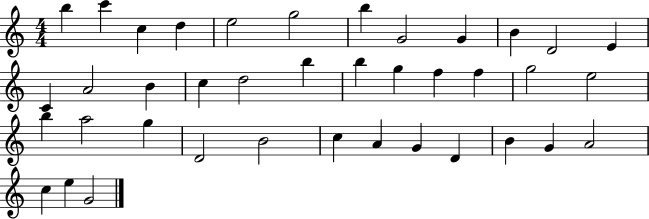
{
  \clef treble
  \numericTimeSignature
  \time 4/4
  \key c \major
  b''4 c'''4 c''4 d''4 | e''2 g''2 | b''4 g'2 g'4 | b'4 d'2 e'4 | \break c'4 a'2 b'4 | c''4 d''2 b''4 | b''4 g''4 f''4 f''4 | g''2 e''2 | \break b''4 a''2 g''4 | d'2 b'2 | c''4 a'4 g'4 d'4 | b'4 g'4 a'2 | \break c''4 e''4 g'2 | \bar "|."
}